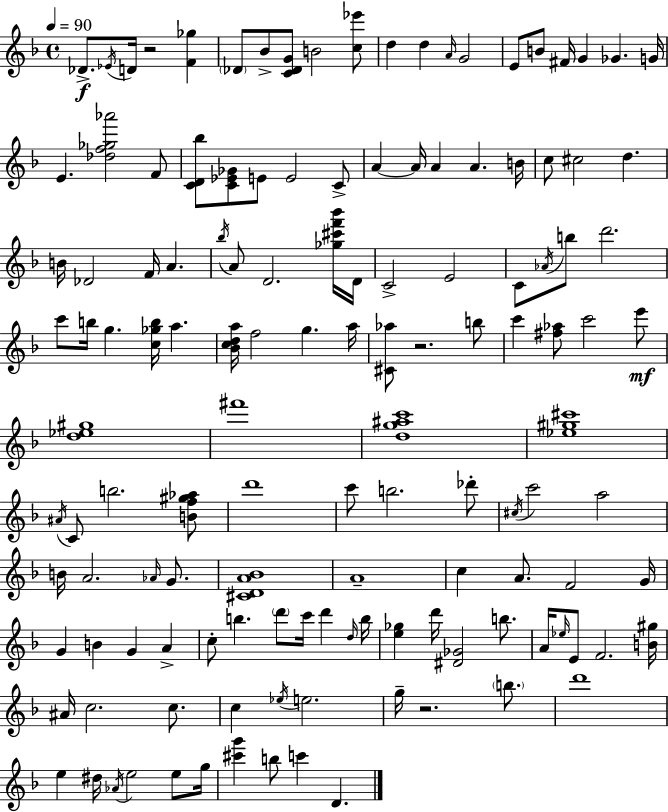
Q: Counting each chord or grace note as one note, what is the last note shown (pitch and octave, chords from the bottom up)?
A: D4